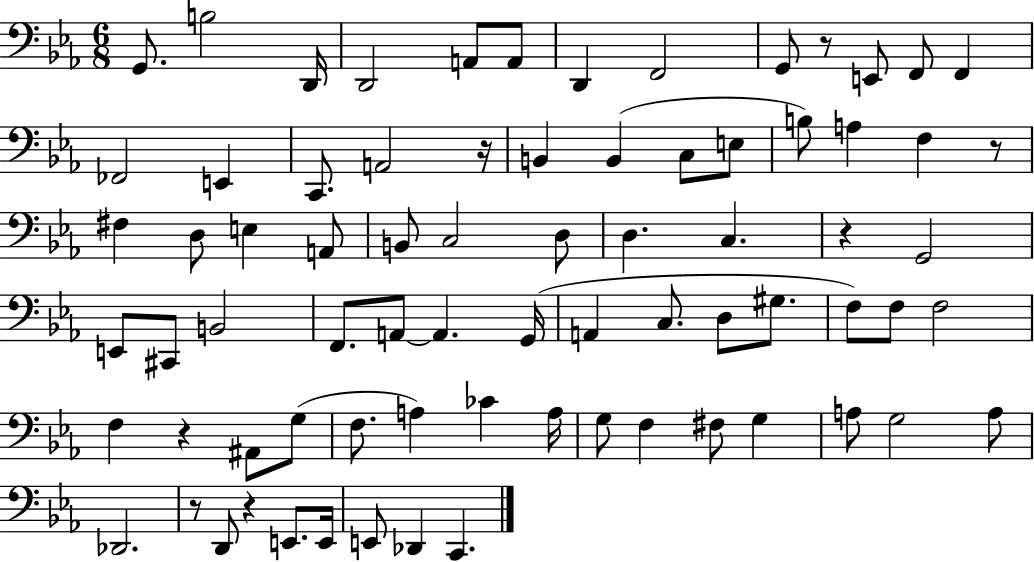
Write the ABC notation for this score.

X:1
T:
M:6/8
L:1/8
K:Eb clef=bass
G,,3/2 =B,4 D,,/2 | D,,4 =A,, =A,, | D,,2 F,,4 | G,, z =E,, F,, F,,2 |
_F,,4 =E,,2 | C,,3/2 =A,,4 z/2 | =B,,2 (=B,,2 C, =E, | =B,) =A,2 F,2 z |
^F,2 D, =E,2 =A,, | =B,, C,4 D, | D,3 C,3 | z2 G,,4 |
=E,, ^C,, =B,,4 | F,,3/2 =A,,- =A,,3 (G,,/2 | =A,,2 C,3/2 D, ^G,3/2 | F,) F, F,4 |
F,2 z2 ^A,, (G, | F,3/2 =A,2) _C2 =A,/2 | G, F,2 ^F, G,2 | =A, G,4 =A, |
_D,,6 | z D,, z2 =E,,3/2 =E,,/2 | =E,, _D,,2 C,,3 |]